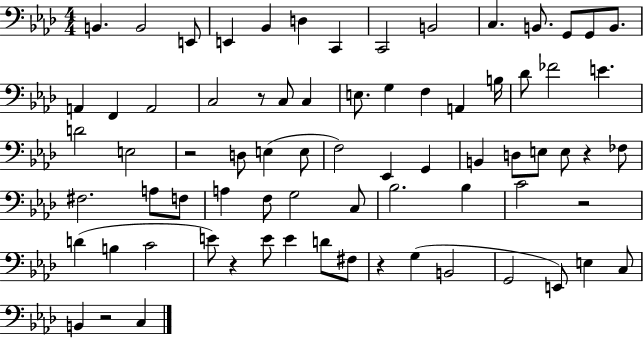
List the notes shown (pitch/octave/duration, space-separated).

B2/q. B2/h E2/e E2/q Bb2/q D3/q C2/q C2/h B2/h C3/q. B2/e. G2/e G2/e B2/e. A2/q F2/q A2/h C3/h R/e C3/e C3/q E3/e. G3/q F3/q A2/q B3/s Db4/e Fb4/h E4/q. D4/h E3/h R/h D3/e E3/q E3/e F3/h Eb2/q G2/q B2/q D3/e E3/e E3/e R/q Fb3/e F#3/h. A3/e F3/e A3/q F3/e G3/h C3/e Bb3/h. Bb3/q C4/h R/h D4/q B3/q C4/h E4/e R/q E4/e E4/q D4/e F#3/e R/q G3/q B2/h G2/h E2/e E3/q C3/e B2/q R/h C3/q